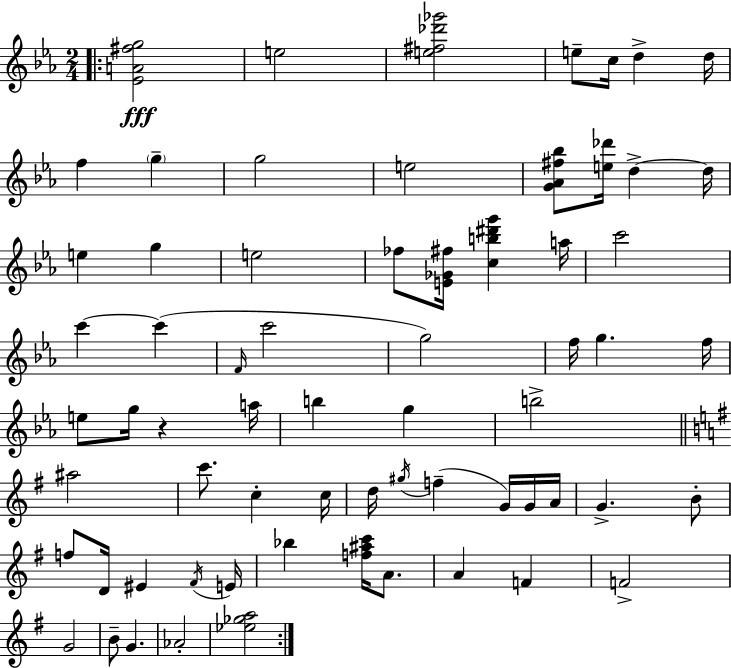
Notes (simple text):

[Eb4,A4,F#5,G5]/h E5/h [E5,F#5,Db6,Gb6]/h E5/e C5/s D5/q D5/s F5/q G5/q G5/h E5/h [G4,Ab4,F#5,Bb5]/e [E5,Db6]/s D5/q D5/s E5/q G5/q E5/h Fb5/e [E4,Gb4,F#5]/s [C5,B5,D#6,G6]/q A5/s C6/h C6/q C6/q {F4/s} C6/h G5/h F5/s G5/q. F5/s E5/e G5/s R/q A5/s B5/q G5/q B5/h A#5/h C6/e. C5/q C5/s D5/s {G#5/s} F5/q G4/s G4/s A4/s G4/q. B4/e F5/e D4/s E#4/q {F#4/s} E4/s Bb5/q [F5,A#5,C6]/s A4/e. A4/q F4/q F4/h G4/h B4/e G4/q. Ab4/h [Eb5,Gb5,A5]/h